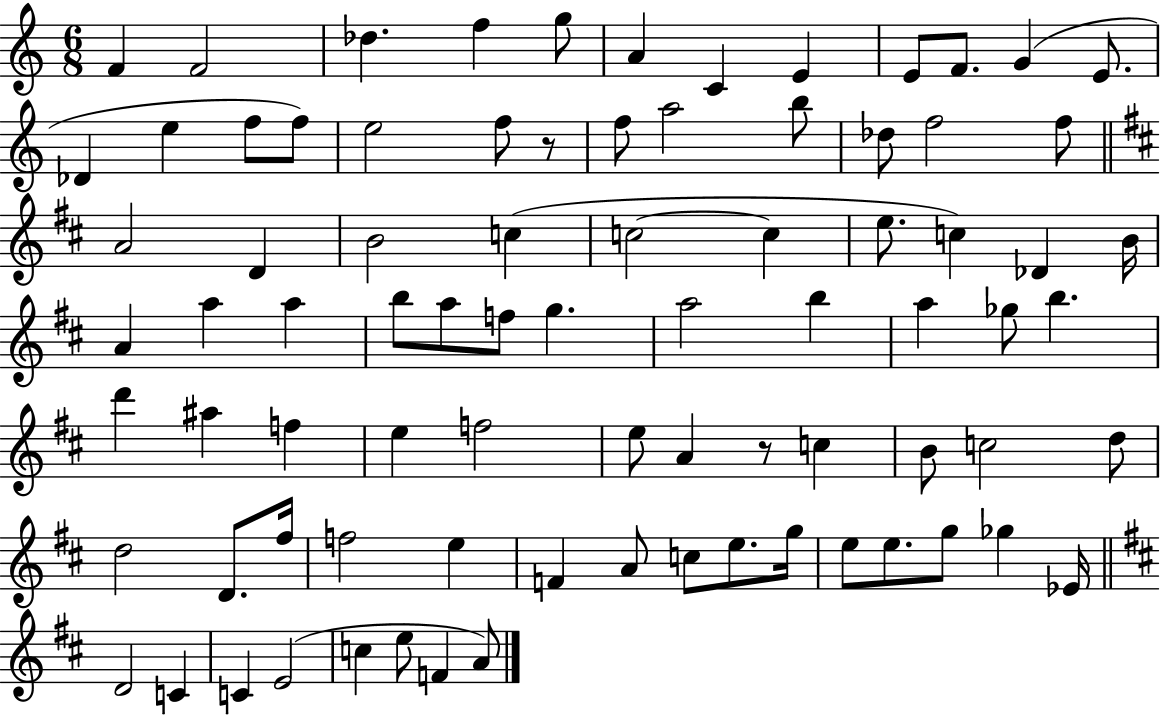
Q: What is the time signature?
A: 6/8